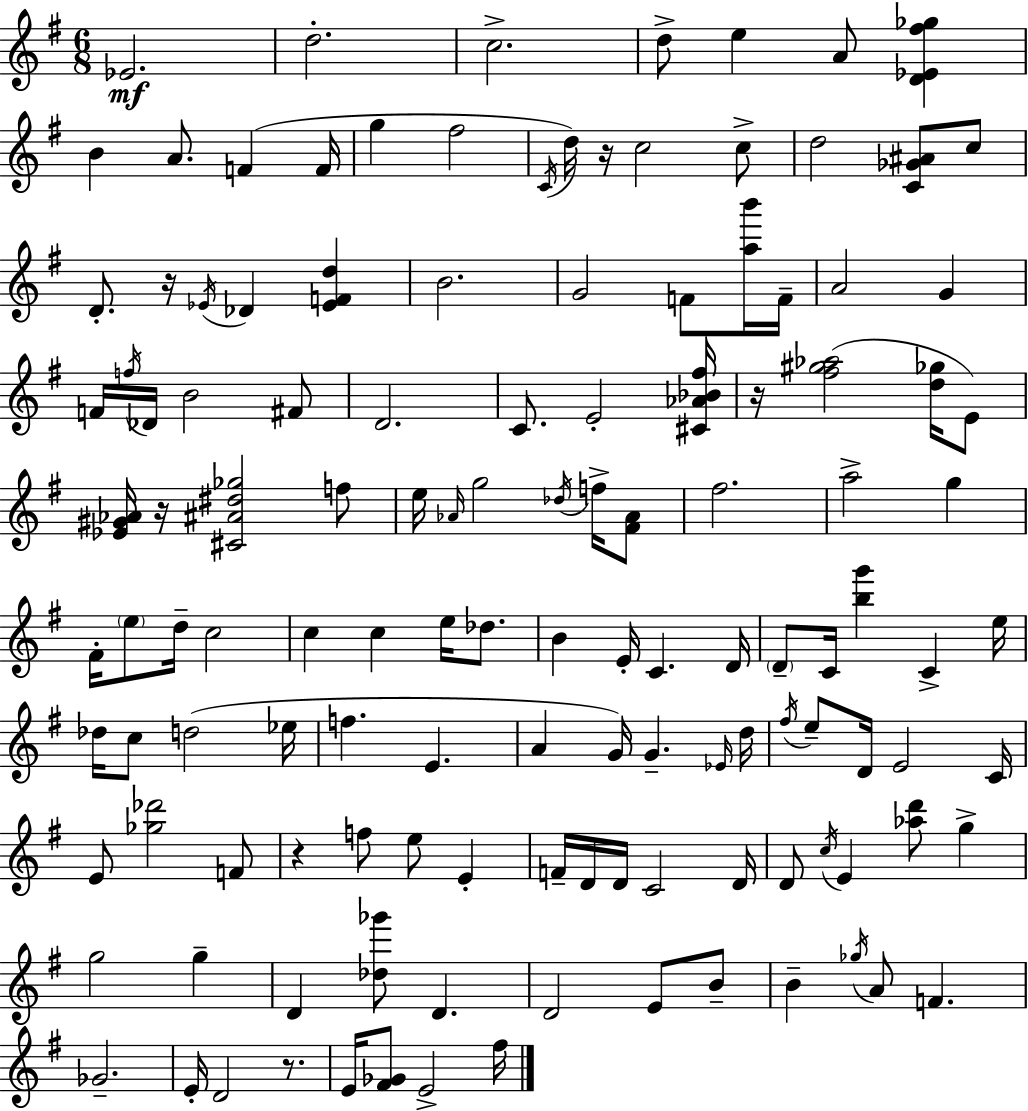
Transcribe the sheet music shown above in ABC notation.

X:1
T:
M:6/8
L:1/8
K:Em
!mf!_E6 | .d6 | !accent!c6 | !accent!d e2 A [D_Ef_g]2 |
B2 A3/2 (=F2 =F/2 | g2 f4 | {/C/2} d/2) z/2 c4 !accent!c | d4 [C_G^A] c |
.D3/2 z/2 {/_E/2} _D2 [_E=F=d]2 | B6 | G4 =F [ab']/2 !tenuto!=F/2 | A4 G2 |
=F/2 {/=f/2} _D/2 B4 ^F | D6 | C3/2 .E4 [^C_A_Bf]/2 | z/2 ([f^g_a]4 [d_g]/2 E) |
[_E^G_A]/2 z/2 [^C^A^d_g]4 =f | e/2 {_A/2} g4 {/_d/2} !accent!=f/2 [^F_A] | f6 | !accent!a4 g2 |
.F/2 e !tenuto!d/2 c4 | c2 c2 e/2 _d3/2 | B2 .E/2 C3 D/2 | !tenuto!D C/2 [bg']2 !accent!C2 e/2 |
_d/2 c (=d4 _e/2 | =f3 E3 | A2 G/2) !tenuto!G3 {_E/2} d/2 | {/f/2} !tenuto!e D/2 E4 C/2 |
E [_g_d']4 =F | z2 =f e .E2 | !tenuto!=F/2 D/2 D/2 C4 D/2 | D {/c/2} E2 [_ad'] !accent!g2 |
g4 !tenuto!g2 | D2 [_d_g'] =D3 | D4 E !tenuto!B | !tenuto!B2 {/_g/2} A =F3 |
!tenuto!_G6 | .E/2 D4 z3/2 | E/2 [F_G] !accent!E4 f/2 |]